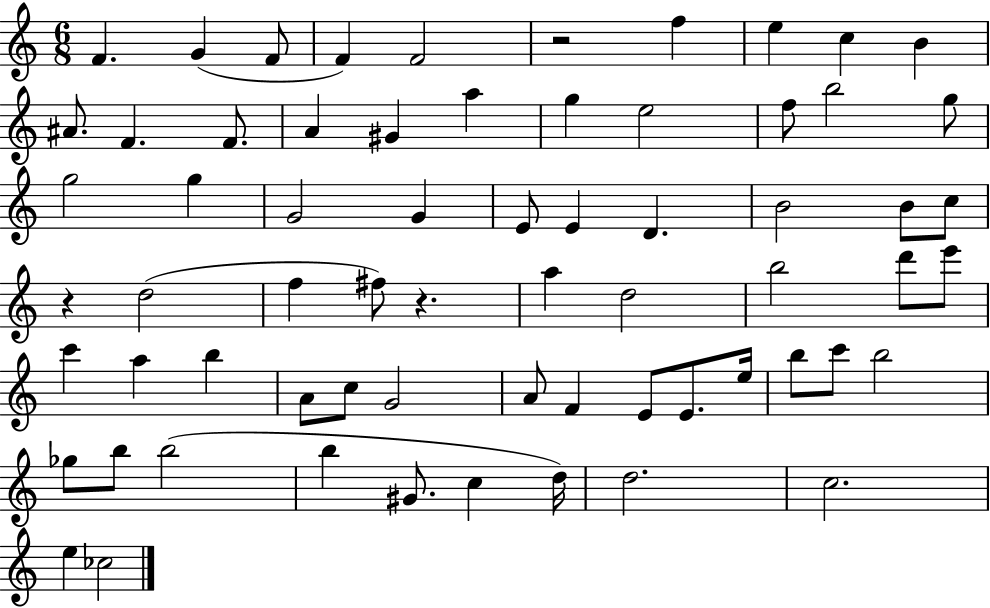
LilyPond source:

{
  \clef treble
  \numericTimeSignature
  \time 6/8
  \key c \major
  f'4. g'4( f'8 | f'4) f'2 | r2 f''4 | e''4 c''4 b'4 | \break ais'8. f'4. f'8. | a'4 gis'4 a''4 | g''4 e''2 | f''8 b''2 g''8 | \break g''2 g''4 | g'2 g'4 | e'8 e'4 d'4. | b'2 b'8 c''8 | \break r4 d''2( | f''4 fis''8) r4. | a''4 d''2 | b''2 d'''8 e'''8 | \break c'''4 a''4 b''4 | a'8 c''8 g'2 | a'8 f'4 e'8 e'8. e''16 | b''8 c'''8 b''2 | \break ges''8 b''8 b''2( | b''4 gis'8. c''4 d''16) | d''2. | c''2. | \break e''4 ces''2 | \bar "|."
}